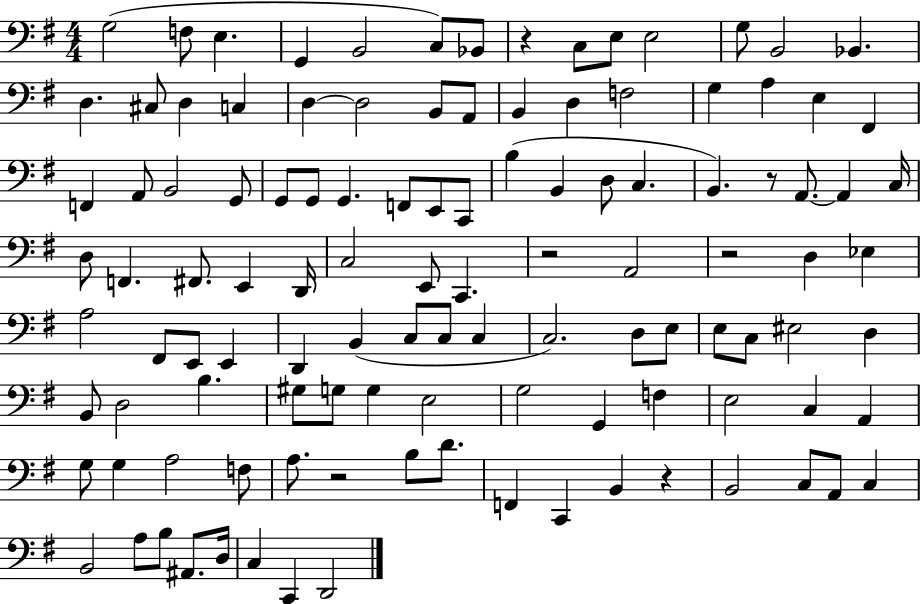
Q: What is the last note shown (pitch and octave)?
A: D2